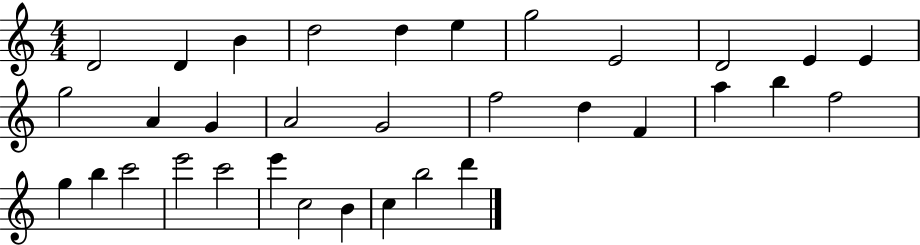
{
  \clef treble
  \numericTimeSignature
  \time 4/4
  \key c \major
  d'2 d'4 b'4 | d''2 d''4 e''4 | g''2 e'2 | d'2 e'4 e'4 | \break g''2 a'4 g'4 | a'2 g'2 | f''2 d''4 f'4 | a''4 b''4 f''2 | \break g''4 b''4 c'''2 | e'''2 c'''2 | e'''4 c''2 b'4 | c''4 b''2 d'''4 | \break \bar "|."
}